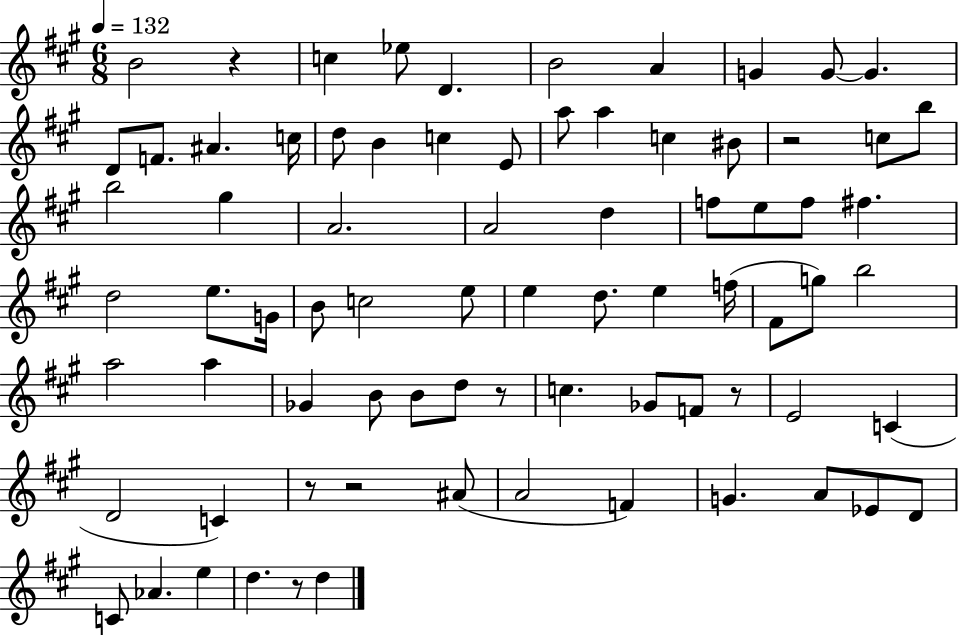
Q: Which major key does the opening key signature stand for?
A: A major